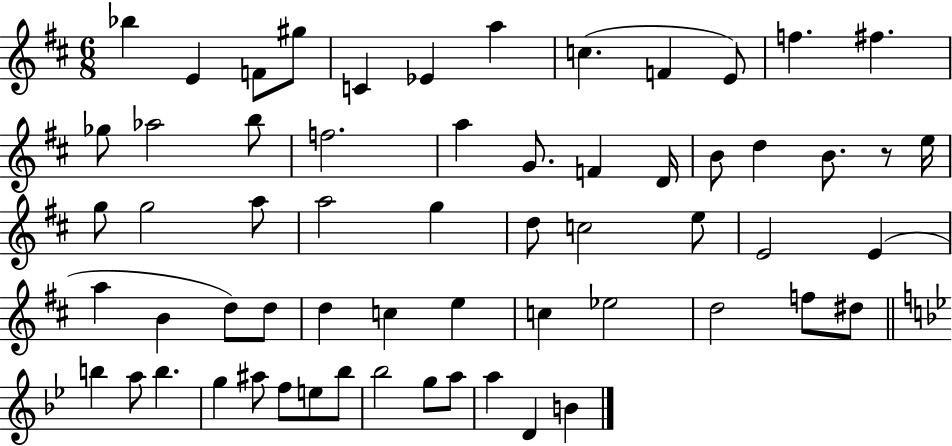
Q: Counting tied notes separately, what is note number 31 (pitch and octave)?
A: C5